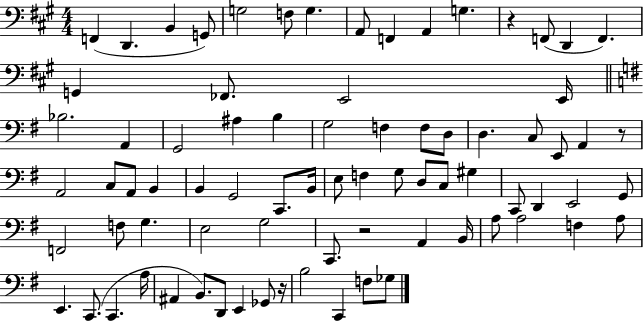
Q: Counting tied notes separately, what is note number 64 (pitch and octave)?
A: C2